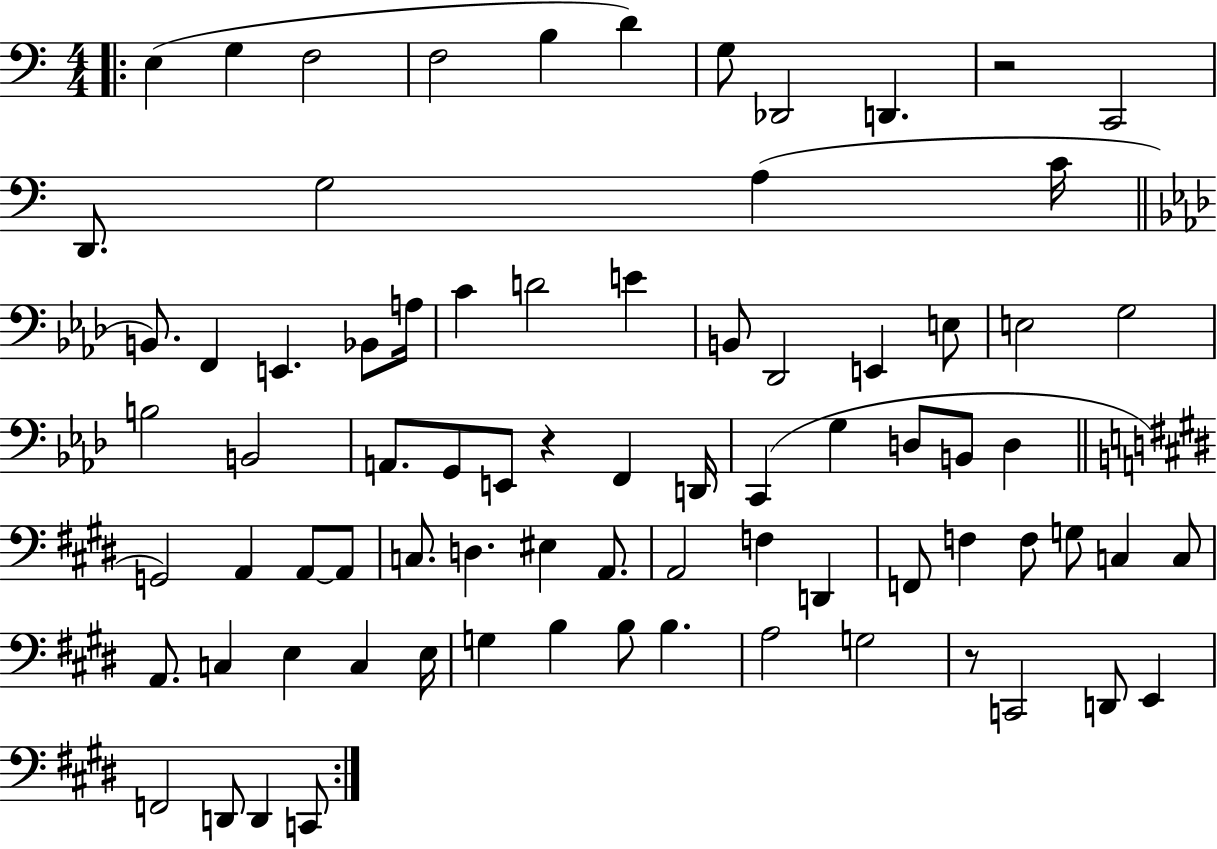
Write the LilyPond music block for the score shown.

{
  \clef bass
  \numericTimeSignature
  \time 4/4
  \key c \major
  \repeat volta 2 { \bar ".|:" e4( g4 f2 | f2 b4 d'4) | g8 des,2 d,4. | r2 c,2 | \break d,8. g2 a4( c'16 | \bar "||" \break \key f \minor b,8.) f,4 e,4. bes,8 a16 | c'4 d'2 e'4 | b,8 des,2 e,4 e8 | e2 g2 | \break b2 b,2 | a,8. g,8 e,8 r4 f,4 d,16 | c,4( g4 d8 b,8 d4 | \bar "||" \break \key e \major g,2) a,4 a,8~ a,8 | c8. d4. eis4 a,8. | a,2 f4 d,4 | f,8 f4 f8 g8 c4 c8 | \break a,8. c4 e4 c4 e16 | g4 b4 b8 b4. | a2 g2 | r8 c,2 d,8 e,4 | \break f,2 d,8 d,4 c,8 | }
}